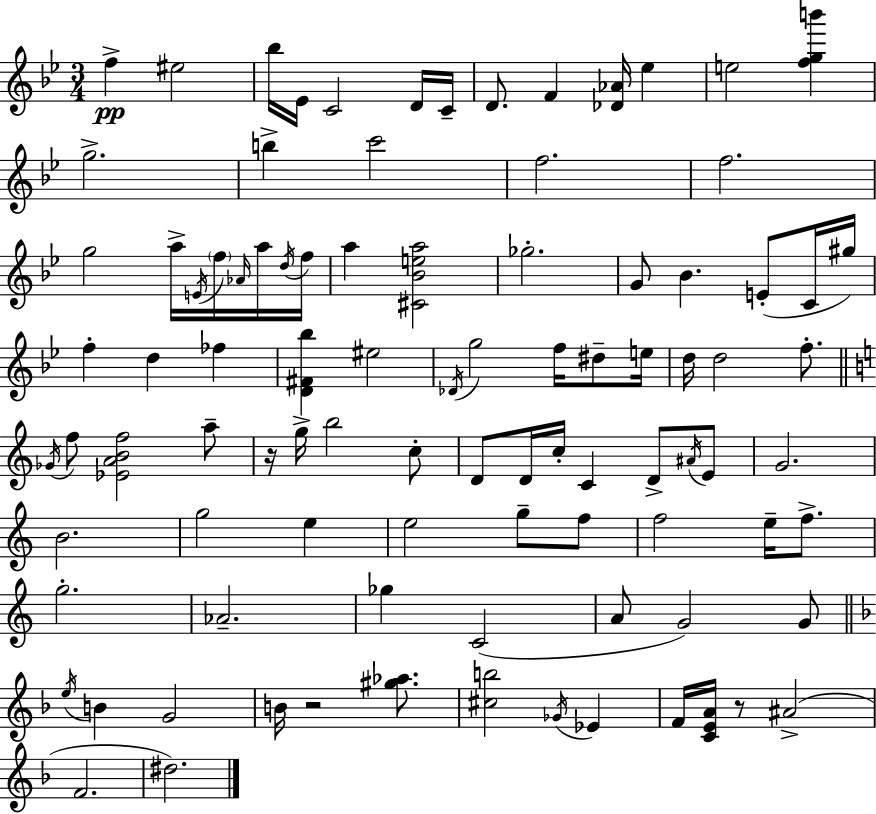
{
  \clef treble
  \numericTimeSignature
  \time 3/4
  \key bes \major
  f''4->\pp eis''2 | bes''16 ees'16 c'2 d'16 c'16-- | d'8. f'4 <des' aes'>16 ees''4 | e''2 <f'' g'' b'''>4 | \break g''2.-> | b''4-> c'''2 | f''2. | f''2. | \break g''2 a''16-> \acciaccatura { e'16 } \parenthesize f''16 \grace { aes'16 } a''16 \acciaccatura { d''16 } f''16 | a''4 <cis' bes' e'' a''>2 | ges''2.-. | g'8 bes'4. e'8-.( c'16 gis''16) | \break f''4-. d''4 fes''4 | <d' fis' bes''>4 eis''2 | \acciaccatura { des'16 } g''2 f''16 dis''8-- e''16 | d''16 d''2 f''8.-. | \break \bar "||" \break \key a \minor \acciaccatura { ges'16 } f''8 <ees' a' b' f''>2 a''8-- | r16 g''16-> b''2 c''8-. | d'8 d'16 c''16-. c'4 d'8-> \acciaccatura { ais'16 } e'8 | g'2. | \break b'2. | g''2 e''4 | e''2 g''8-- f''8 | f''2 e''16-- f''8.-> | \break g''2.-. | aes'2.-- | ges''4 c'2( | a'8 g'2) g'8 | \break \bar "||" \break \key f \major \acciaccatura { e''16 } b'4 g'2 | b'16 r2 <gis'' aes''>8. | <cis'' b''>2 \acciaccatura { ges'16 } ees'4 | f'16 <c' e' a'>16 r8 ais'2->( | \break f'2. | dis''2.) | \bar "|."
}